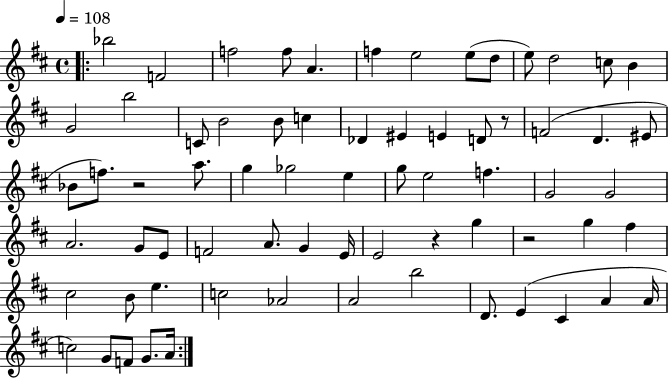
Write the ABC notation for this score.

X:1
T:
M:C
L:1/8
Q:1/4=108
K:D
|: _b4 =F4 | =f4 =f A3 | =f2 e4 (e d | e) d4 =c B2 |
G4 b4 | =C B4 B =c2 | _D2 ^E2 =E2 =D z | (=F4 D3 ^E |
_B =f3/2) z4 a3/2 | g2 _g4 e2 | g e4 =f3 | G4 G4 |
A6 G E | =F4 A3/2 G2 E/2 | E4 z2 g2 | z4 g2 f2 |
c4 B e3 | =c4 _A4 | A4 b4 | D3/2 (E2 C2 A2 A/2 |
=c4) G =F G3/2 A/2 :|